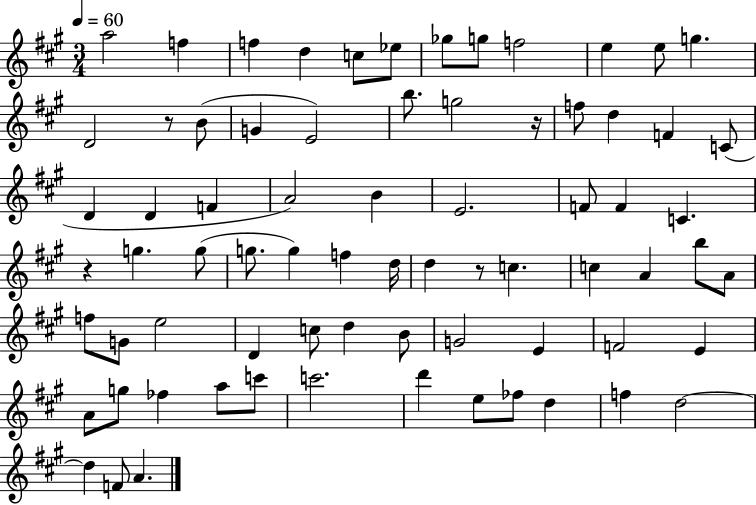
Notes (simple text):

A5/h F5/q F5/q D5/q C5/e Eb5/e Gb5/e G5/e F5/h E5/q E5/e G5/q. D4/h R/e B4/e G4/q E4/h B5/e. G5/h R/s F5/e D5/q F4/q C4/e D4/q D4/q F4/q A4/h B4/q E4/h. F4/e F4/q C4/q. R/q G5/q. G5/e G5/e. G5/q F5/q D5/s D5/q R/e C5/q. C5/q A4/q B5/e A4/e F5/e G4/e E5/h D4/q C5/e D5/q B4/e G4/h E4/q F4/h E4/q A4/e G5/e Fb5/q A5/e C6/e C6/h. D6/q E5/e Fb5/e D5/q F5/q D5/h D5/q F4/e A4/q.